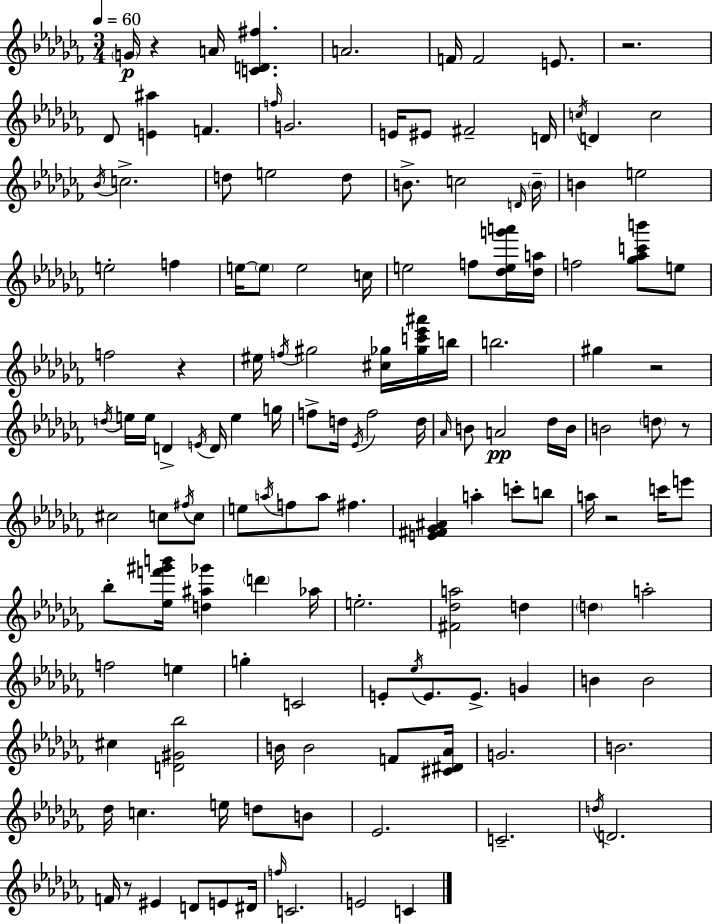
X:1
T:
M:3/4
L:1/8
Q:1/4=60
K:Abm
!p!=G/2 z2 =A/2 [=C=D^f]3 | =A6 | =F/2 =F4 =E3/2 | z6 |
D [=E^a]2 =F3 | {=f/2} =G6 | =E/2 ^E !tenuto!^F4 =D/2 | {/=c/2} =D2 =c4 |
{/B/2} !accent!=c6 | =d =e4 =d | !accent!=B3/2 =c4 {=D/2} !tenuto!=B/2 | =B2 =e4 |
.=e4 =f2 | =e/2- =e =e4 =c/2 | =e4 =f [d=e=g'=a']/2 [d=a]/2 | =f4 [ga=c'=b'] =e |
=f4 z2 | ^e/2 {/=f/2} ^g4 [^c_g]/2 [_g=c'_e'^a']/2 =b/2 | =b6 | ^g2 z4 |
{/=d/2} =e/2 =e/2 !accent!=D2 {/=E/2} =D/2 =e2 =g/2 | !accent!=f =d/2 {/E/2} =f4 =d/2 | {A/2} =B !pp!=A4 d/2 =B/2 | =B4 =d z |
^c4 =c {/^f/2} =c | =e {/=a/2} =f =a ^f3 | [=E^FG^A]2 .=a2 .=c' =b | =a/2 z4 =c'/2 =e' |
.b [e=f'^g'=b']/2 [=d^a_g']2 =d'2 _a/2 | .=e6 | [^Fd=a]4 =d2 | =d2 .=a4 |
=f4 =e2 | .=g2 =C4 | .=E {/_e/2} =E3/2 !accent!=E3/2 =G2 | =B2 =B4 |
^c2 [=D^Gb]4 | =B/2 =B4 =F [^C^DA]/2 | =G6 | =B6 |
d/2 =c3 =e/2 =d =B | E6 | !tenuto!=C6 | {/=d/2} =D6 |
=F/2 z ^E2 =D =E ^D/2 | {=f/2} =C6 | =E4 =C2 |]